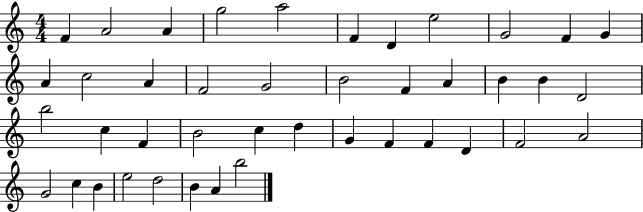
F4/q A4/h A4/q G5/h A5/h F4/q D4/q E5/h G4/h F4/q G4/q A4/q C5/h A4/q F4/h G4/h B4/h F4/q A4/q B4/q B4/q D4/h B5/h C5/q F4/q B4/h C5/q D5/q G4/q F4/q F4/q D4/q F4/h A4/h G4/h C5/q B4/q E5/h D5/h B4/q A4/q B5/h